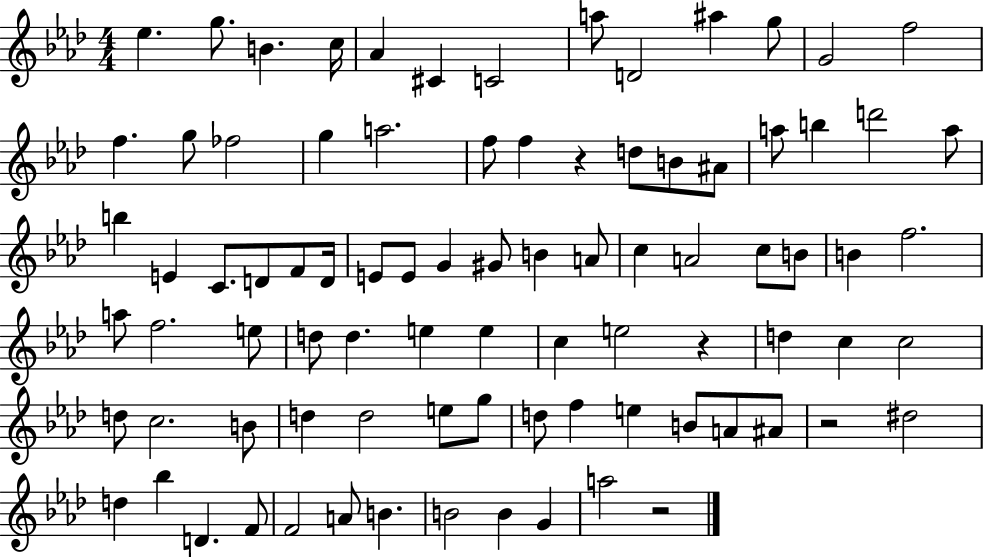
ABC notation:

X:1
T:
M:4/4
L:1/8
K:Ab
e3 g3/2 =B3 c/2 | A2 ^C2 =C4 | =a =D4 ^a2 g | G4 f4 |
f3 g _f4 | g2 =a6 | f f2 z2 =d =B ^A | =a =b2 =d'4 =a |
=b2 =E2 C3/2 =D F =D/2 | =E =E G2 ^G =B2 =A | c2 =A4 c =B | =B2 f6 |
=a f6 =e | =d =d3 =e2 =e2 | c2 =e4 z2 | =d2 c2 c4 |
=d c6 =B | =d2 =d4 =e g | =d f2 =e2 =B =A ^A | z4 ^d4 |
=d2 b2 =D3 F | F4 =A =B3 | =B4 =B2 G2 | =a4 z4 |]